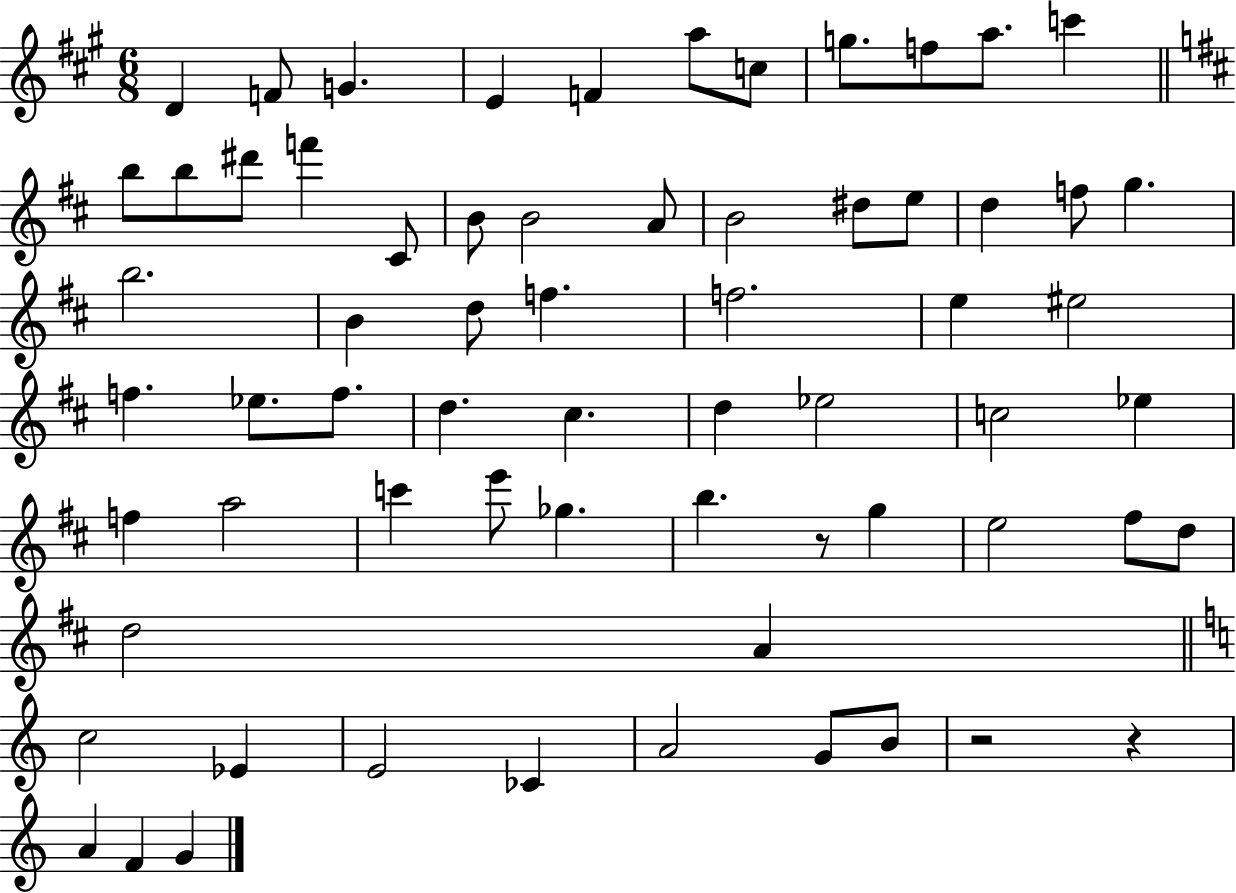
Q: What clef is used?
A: treble